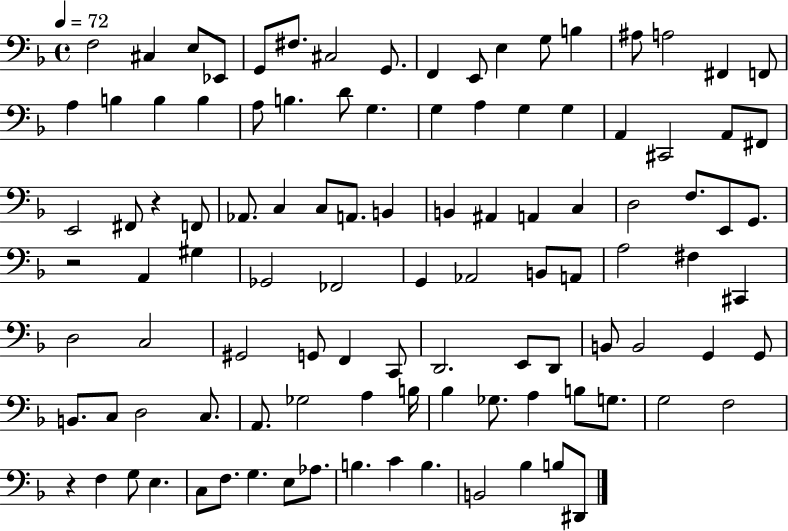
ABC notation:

X:1
T:
M:C
L:1/8
Q:1/4=72
K:F clef=bass
F,4 ^C,2 E, _E,, | G,, ^F,3/2 ^C,4 G,,3/2 | F,,2 E,, E,2 G, =B,2 | ^A, =A,4 ^F,,2 =F,, |
A,2 =B,2 =B,2 =B,2 | A, =B,3 D G,3 | G,2 A,2 G,2 G,2 | A,,2 ^C,,4 A,, ^F,, |
E,,4 ^F,, z2 =F,, | _A,,3/2 C,2 C, =A,,3/2 =B,,2 | =B,,2 ^A,,2 =A,,2 C,2 | D,4 F,3/2 E,, G,,3/2 |
z4 A,,2 ^G,2 | _G,,4 _F,,4 | G,,2 _A,,4 =B,, =A,, | A,4 ^F,2 ^C,,2 |
D,4 C,4 | ^G,,4 =G,, F,,2 C,, | D,,6 E,, D,, | =B,, =B,,4 G,,2 G,, |
=B,,3/2 C, D,4 C,3/2 | A,,3/2 _G,4 A,2 =B,/2 | B,2 _G,3/2 A,2 =B, =G,3/2 | G,4 F,4 |
z2 F,2 G, E,3 | C, F,3/2 G,3 E, _A,3/2 | =B,3 C2 =B,3 | =B,,4 _B,2 =B, ^D,, |]